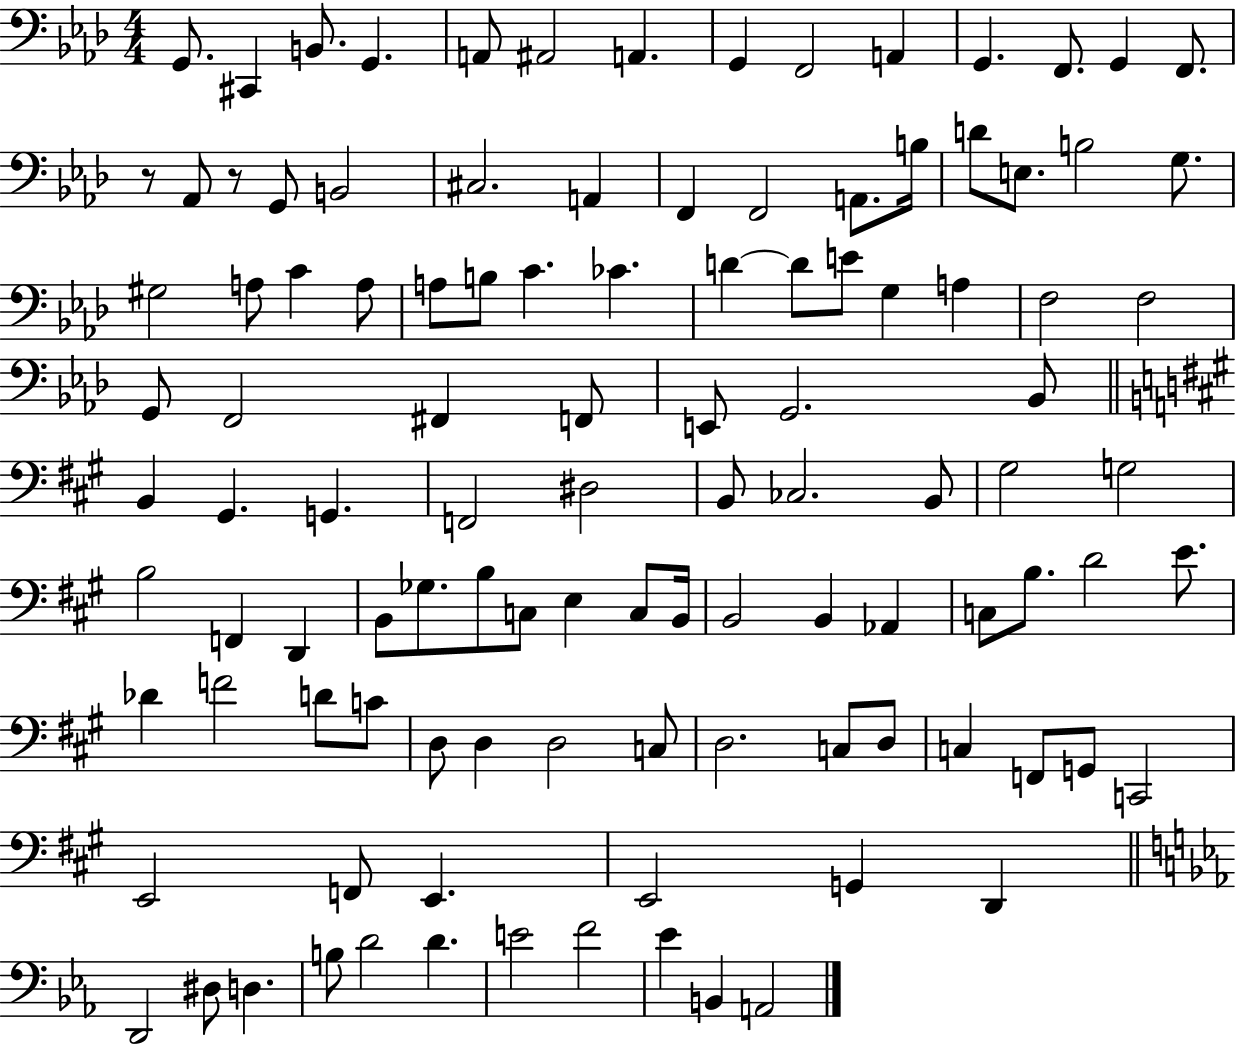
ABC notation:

X:1
T:
M:4/4
L:1/8
K:Ab clef=bass
G,,3/2 ^C,,2 =B,,3/2 G,,3 | =A,, ^A,,4 =A,,3 | G,,2 F,,4 =A,,2 | G,,3 F,,3/2 G,,2 F,,3/2 |
z A,, z G,, =B,,4 | ^C,6 =A,,2 | F,,2 F,,4 =A,,3/2 =B,/2 | =D =E,3/2 =B,4 G,3/2 |
^G,4 =A, C2 =A, | =A, =B, C3 _C3 | =D2- =D =E G,2 =A,2 | F,4 F,4 |
G,, F,,4 ^F,,2 =F,, | =E,, G,,6 B,, ||
K:A clef=bass
B,,2 G,,3 =G,,3 | =F,,4 ^D,4 | B,, _C,6 B,, | G,4 =G,4 |
B,4 =F,,2 D,,2 | B,, _G,3/2 B, =C, E,2 =C, B,,/2 | B,,4 B,,2 _A,,2 | =C, B,3/2 D4 E3/2 |
_D2 =F4 =D =C | D, D,2 D,4 =C, | D,6 =C, D, | =C,2 =F,, =G,, =C,,4 |
E,,4 =F,, E,,3 | E,,4 =G,,2 D,,2 ||
K:Cm clef=bass
D,,4 ^D, =D,3 | =B, D4 D3 | =E4 F4 | E2 =B,,2 =A,,4 |]